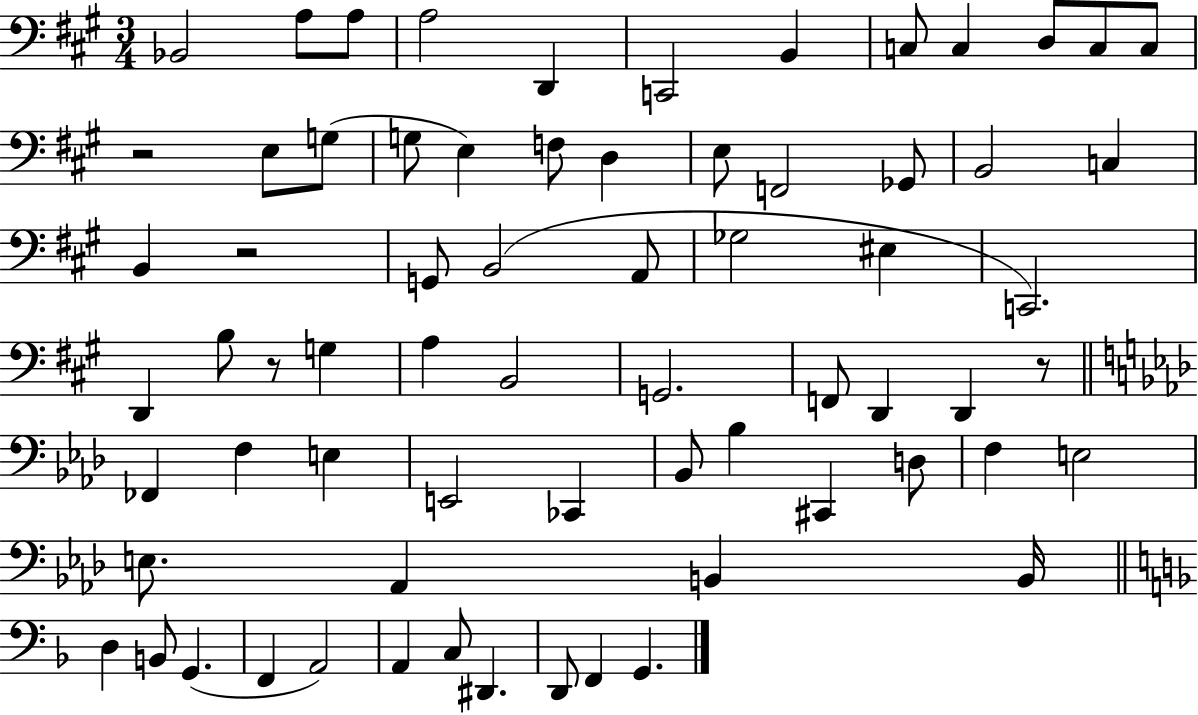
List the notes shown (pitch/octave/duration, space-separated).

Bb2/h A3/e A3/e A3/h D2/q C2/h B2/q C3/e C3/q D3/e C3/e C3/e R/h E3/e G3/e G3/e E3/q F3/e D3/q E3/e F2/h Gb2/e B2/h C3/q B2/q R/h G2/e B2/h A2/e Gb3/h E#3/q C2/h. D2/q B3/e R/e G3/q A3/q B2/h G2/h. F2/e D2/q D2/q R/e Fb2/q F3/q E3/q E2/h Cb2/q Bb2/e Bb3/q C#2/q D3/e F3/q E3/h E3/e. Ab2/q B2/q B2/s D3/q B2/e G2/q. F2/q A2/h A2/q C3/e D#2/q. D2/e F2/q G2/q.